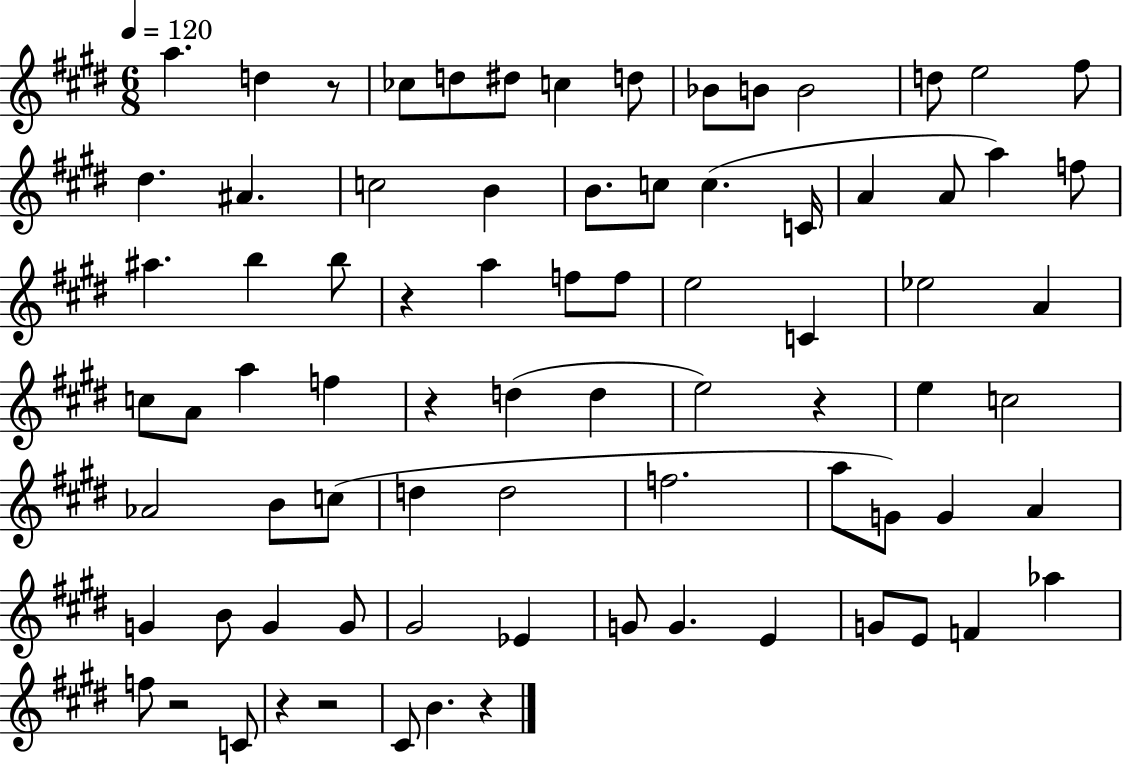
A5/q. D5/q R/e Cb5/e D5/e D#5/e C5/q D5/e Bb4/e B4/e B4/h D5/e E5/h F#5/e D#5/q. A#4/q. C5/h B4/q B4/e. C5/e C5/q. C4/s A4/q A4/e A5/q F5/e A#5/q. B5/q B5/e R/q A5/q F5/e F5/e E5/h C4/q Eb5/h A4/q C5/e A4/e A5/q F5/q R/q D5/q D5/q E5/h R/q E5/q C5/h Ab4/h B4/e C5/e D5/q D5/h F5/h. A5/e G4/e G4/q A4/q G4/q B4/e G4/q G4/e G#4/h Eb4/q G4/e G4/q. E4/q G4/e E4/e F4/q Ab5/q F5/e R/h C4/e R/q R/h C#4/e B4/q. R/q